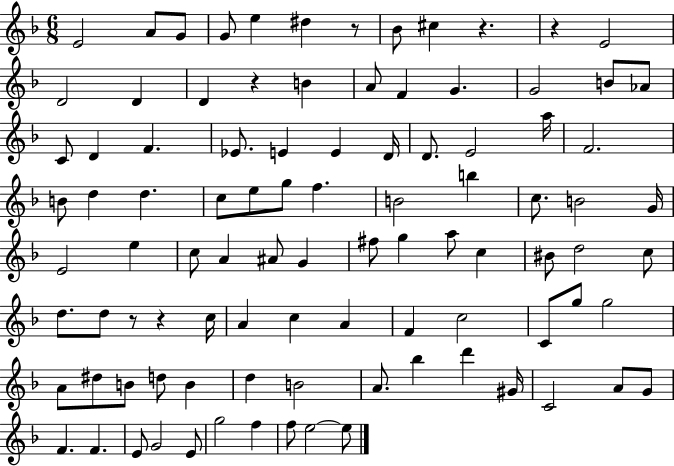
E4/h A4/e G4/e G4/e E5/q D#5/q R/e Bb4/e C#5/q R/q. R/q E4/h D4/h D4/q D4/q R/q B4/q A4/e F4/q G4/q. G4/h B4/e Ab4/e C4/e D4/q F4/q. Eb4/e. E4/q E4/q D4/s D4/e. E4/h A5/s F4/h. B4/e D5/q D5/q. C5/e E5/e G5/e F5/q. B4/h B5/q C5/e. B4/h G4/s E4/h E5/q C5/e A4/q A#4/e G4/q F#5/e G5/q A5/e C5/q B#4/e D5/h C5/e D5/e. D5/e R/e R/q C5/s A4/q C5/q A4/q F4/q C5/h C4/e G5/e G5/h A4/e D#5/e B4/e D5/e B4/q D5/q B4/h A4/e. Bb5/q D6/q G#4/s C4/h A4/e G4/e F4/q. F4/q. E4/e G4/h E4/e G5/h F5/q F5/e E5/h E5/e